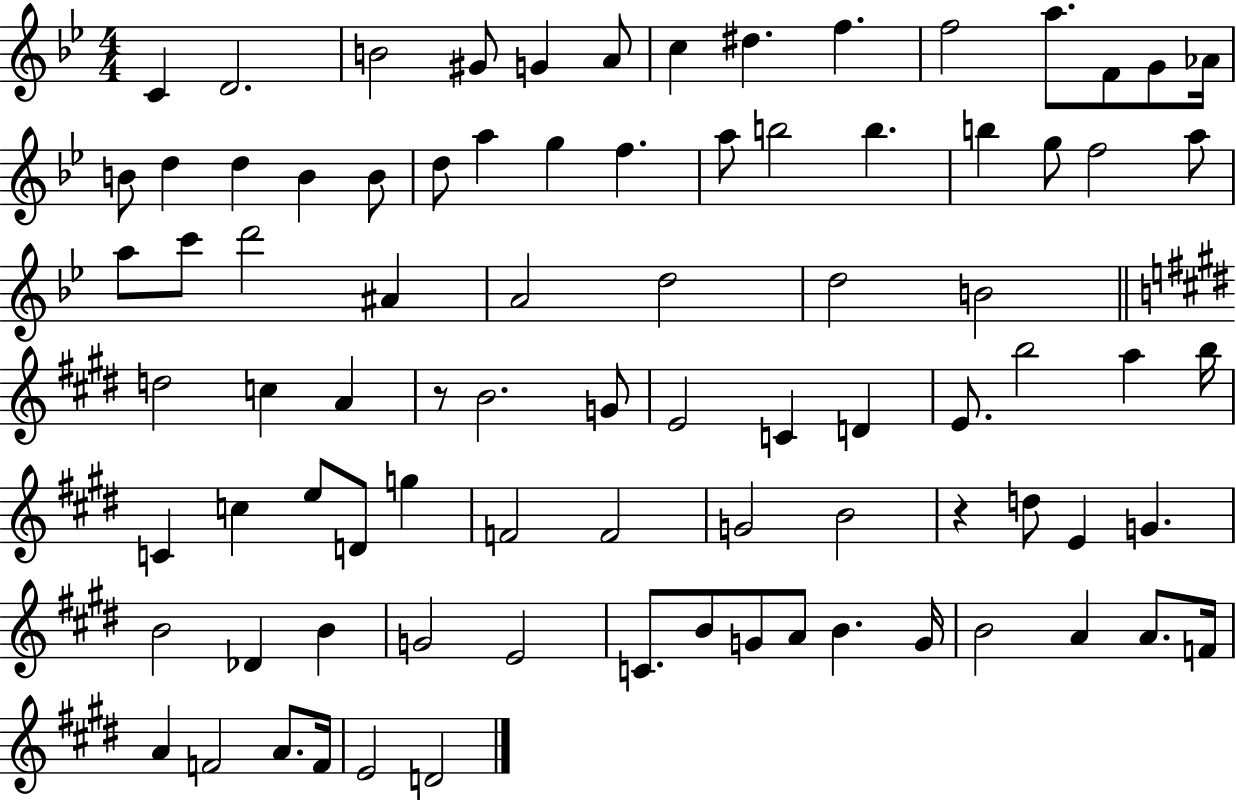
X:1
T:
M:4/4
L:1/8
K:Bb
C2 D6 | =B4 ^G =G2 A | c2 ^d3 f3 | f4 a3/2 F G _A/2 |
=B d2 d2 =B2 =B | d a2 g2 f3 | a =b4 =b3 | =b2 g f4 a |
a c' d'4 ^A2 | A4 d4 | d4 =B4 ||
K:E
=d4 =c2 A2 | z B6 =G | E4 =C2 =D2 | E3/2 b4 a2 b/2 |
=C2 =c2 e =D =g2 | =F4 =F4 | =G4 B4 | z2 =d E2 =G3 |
B4 _D2 B2 | =G4 E4 | =C3/2 B =G A B3 =G/2 | B4 A2 A3/2 =F/2 |
A2 =F4 A3/2 =F/2 | E4 =D4 |]